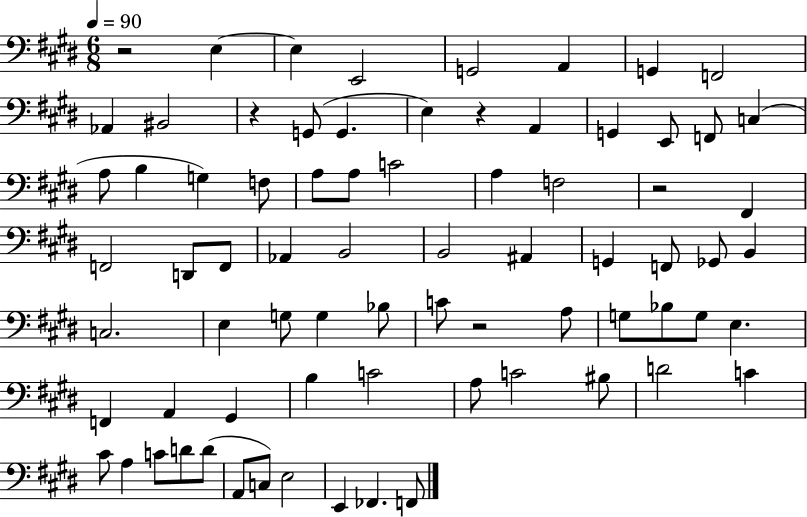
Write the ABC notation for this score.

X:1
T:
M:6/8
L:1/8
Q:1/4=90
K:E clef=bass
z4 E,2- | E,2 E,,4 | =G,,4 A,,2 | =G,,2 =F,,4 |
_A,,2 ^B,,4 | z2 (=G,, =G,,3 | E,2) z2 A,,2 | =G,,2 E,, =F,, (=C,2 |
A, B,2 =G,2) =F, | A, A, =C4 | A,2 =F,4 | z4 F,,2 |
=F,,4 =D,, =F,, | _A,,2 B,,4 | B,,4 ^A,,2 | =G,,2 =F,, _G,, B,,2 |
=C,6 | E,2 =G, =G,2 _B, | =C z4 A, | =G, _B, =G, E,3 |
=F,,2 A,,2 G,,2 | B,2 =C4 | A, =C4 ^B, | =D4 =C2 |
C A,2 =C =D (=D | A,, =C,) E,4 | E,,2 _F,,3 =F,, |]